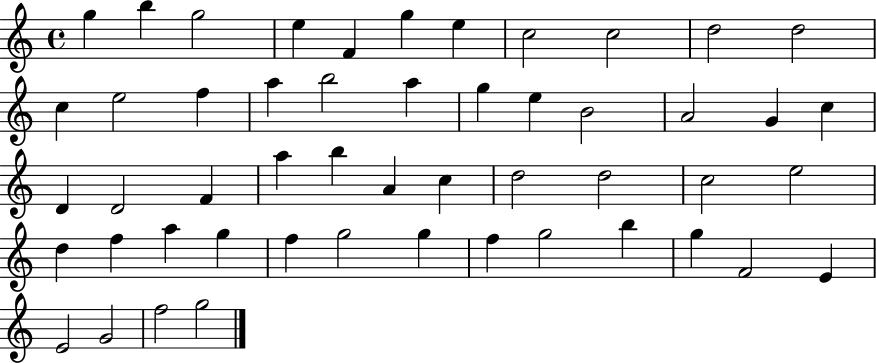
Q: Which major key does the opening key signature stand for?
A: C major